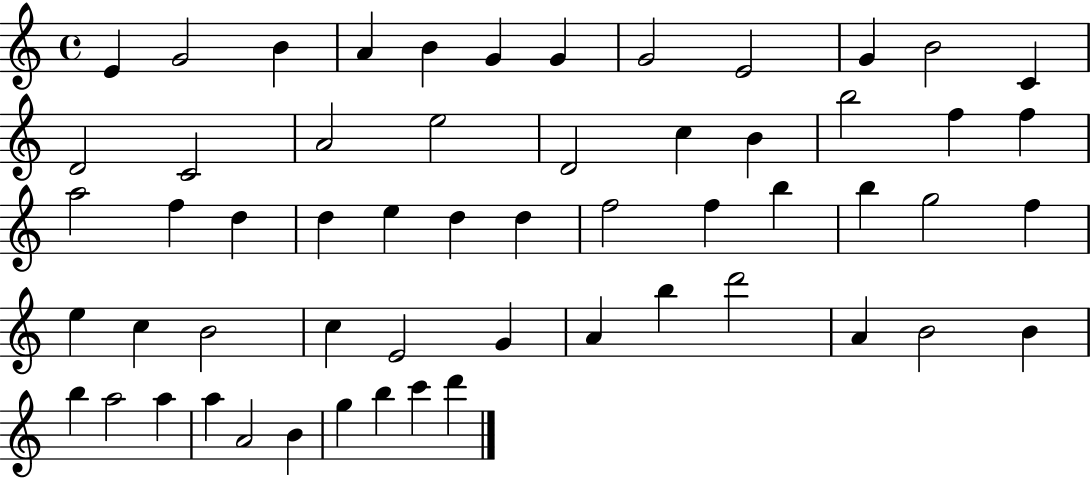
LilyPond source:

{
  \clef treble
  \time 4/4
  \defaultTimeSignature
  \key c \major
  e'4 g'2 b'4 | a'4 b'4 g'4 g'4 | g'2 e'2 | g'4 b'2 c'4 | \break d'2 c'2 | a'2 e''2 | d'2 c''4 b'4 | b''2 f''4 f''4 | \break a''2 f''4 d''4 | d''4 e''4 d''4 d''4 | f''2 f''4 b''4 | b''4 g''2 f''4 | \break e''4 c''4 b'2 | c''4 e'2 g'4 | a'4 b''4 d'''2 | a'4 b'2 b'4 | \break b''4 a''2 a''4 | a''4 a'2 b'4 | g''4 b''4 c'''4 d'''4 | \bar "|."
}